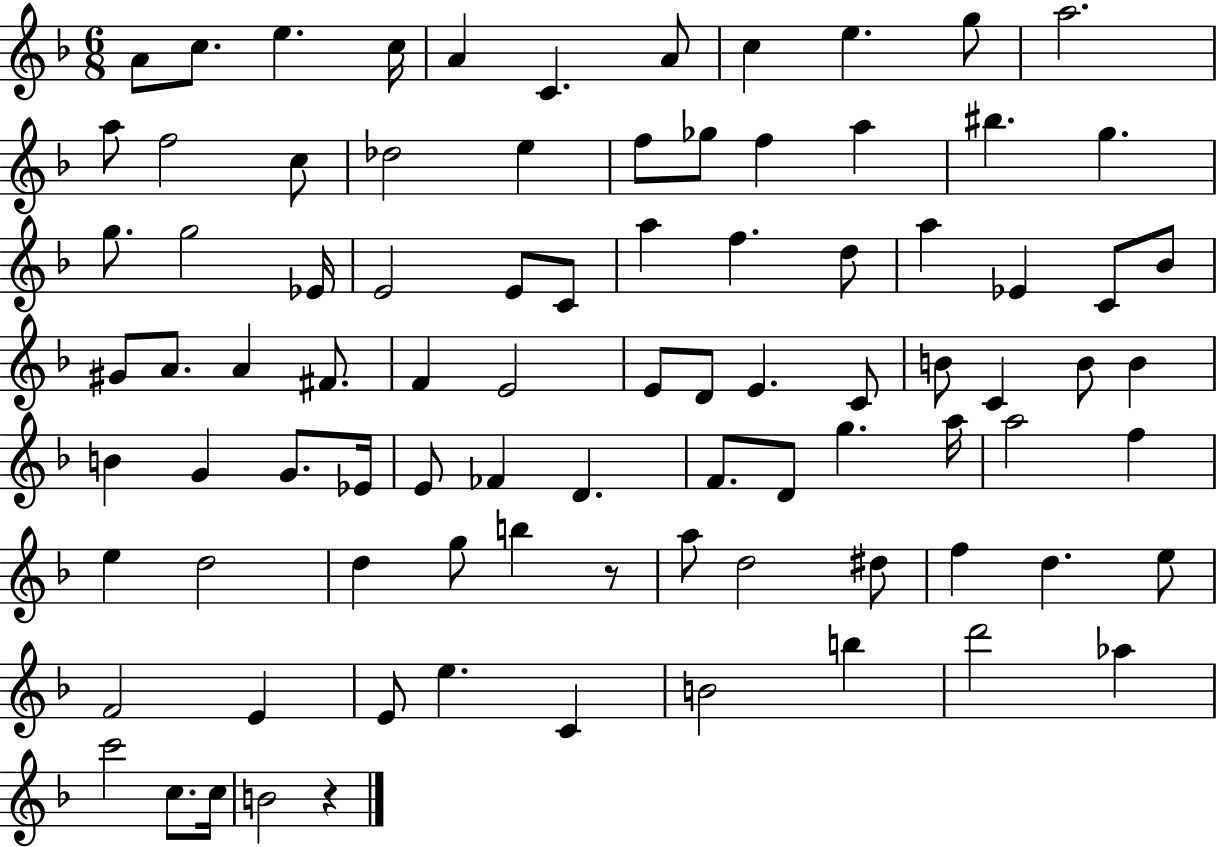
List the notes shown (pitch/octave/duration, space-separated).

A4/e C5/e. E5/q. C5/s A4/q C4/q. A4/e C5/q E5/q. G5/e A5/h. A5/e F5/h C5/e Db5/h E5/q F5/e Gb5/e F5/q A5/q B#5/q. G5/q. G5/e. G5/h Eb4/s E4/h E4/e C4/e A5/q F5/q. D5/e A5/q Eb4/q C4/e Bb4/e G#4/e A4/e. A4/q F#4/e. F4/q E4/h E4/e D4/e E4/q. C4/e B4/e C4/q B4/e B4/q B4/q G4/q G4/e. Eb4/s E4/e Fb4/q D4/q. F4/e. D4/e G5/q. A5/s A5/h F5/q E5/q D5/h D5/q G5/e B5/q R/e A5/e D5/h D#5/e F5/q D5/q. E5/e F4/h E4/q E4/e E5/q. C4/q B4/h B5/q D6/h Ab5/q C6/h C5/e. C5/s B4/h R/q